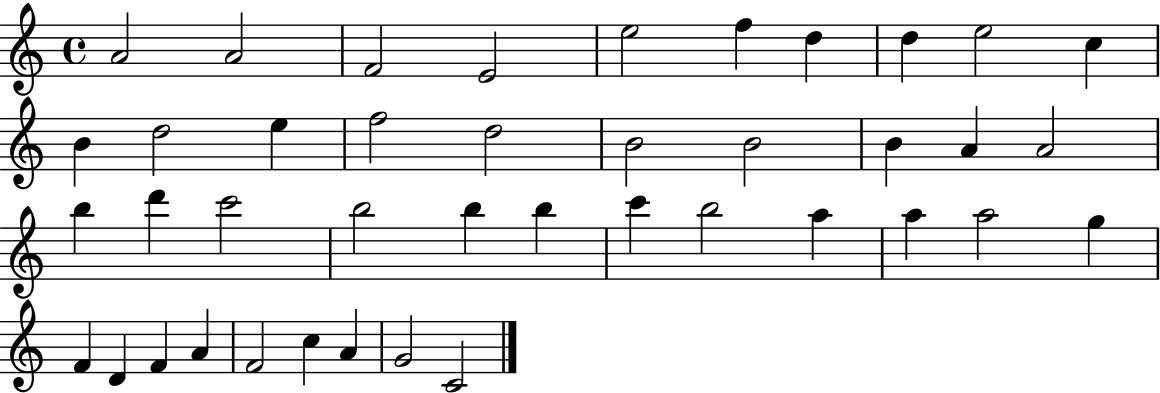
A4/h A4/h F4/h E4/h E5/h F5/q D5/q D5/q E5/h C5/q B4/q D5/h E5/q F5/h D5/h B4/h B4/h B4/q A4/q A4/h B5/q D6/q C6/h B5/h B5/q B5/q C6/q B5/h A5/q A5/q A5/h G5/q F4/q D4/q F4/q A4/q F4/h C5/q A4/q G4/h C4/h